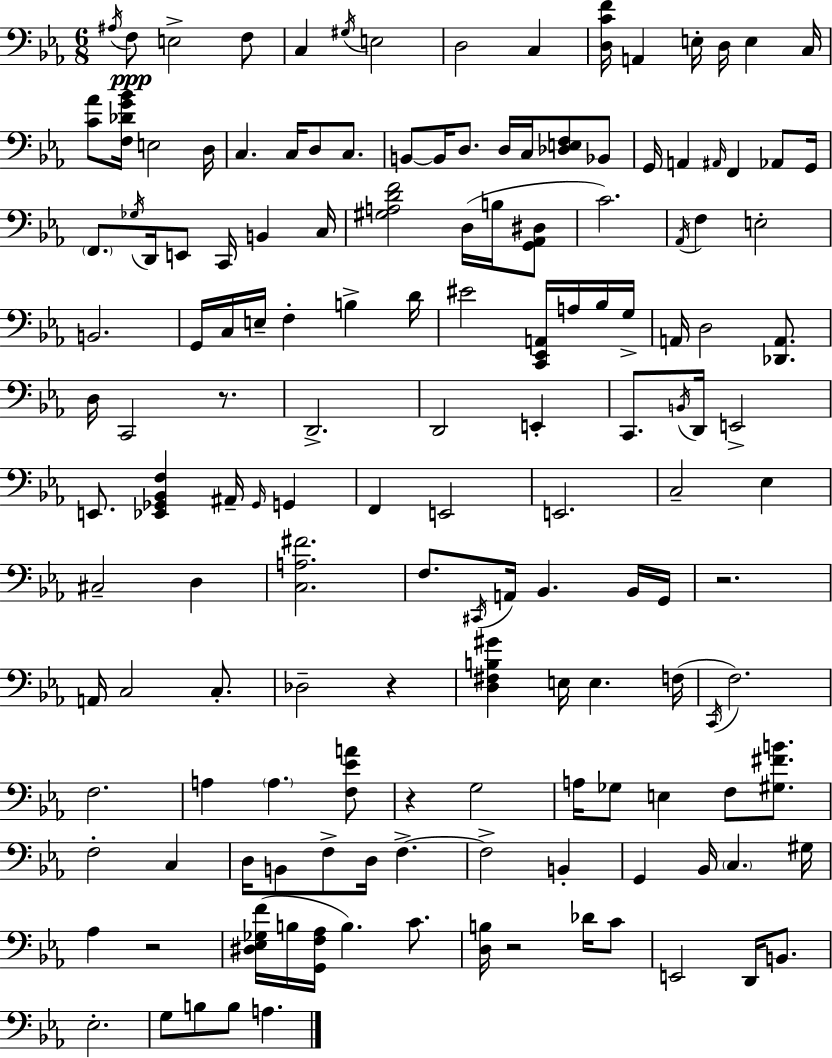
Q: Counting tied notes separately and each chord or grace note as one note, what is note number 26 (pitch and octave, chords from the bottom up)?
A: D3